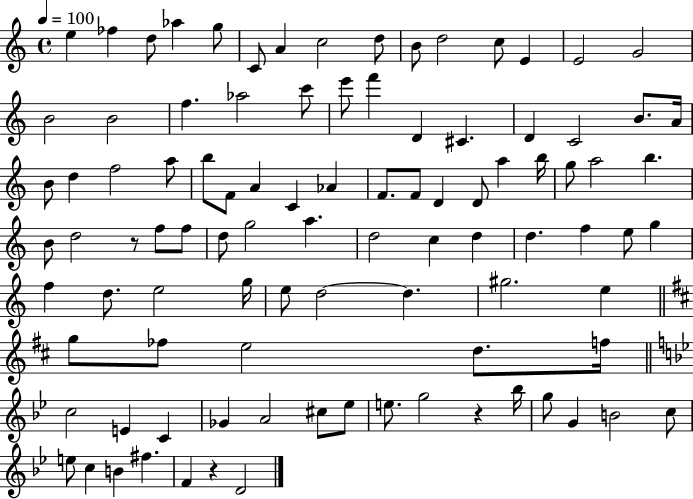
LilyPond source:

{
  \clef treble
  \time 4/4
  \defaultTimeSignature
  \key c \major
  \tempo 4 = 100
  e''4 fes''4 d''8 aes''4 g''8 | c'8 a'4 c''2 d''8 | b'8 d''2 c''8 e'4 | e'2 g'2 | \break b'2 b'2 | f''4. aes''2 c'''8 | e'''8 f'''4 d'4 cis'4. | d'4 c'2 b'8. a'16 | \break b'8 d''4 f''2 a''8 | b''8 f'8 a'4 c'4 aes'4 | f'8. f'8 d'4 d'8 a''4 b''16 | g''8 a''2 b''4. | \break b'8 d''2 r8 f''8 f''8 | d''8 g''2 a''4. | d''2 c''4 d''4 | d''4. f''4 e''8 g''4 | \break f''4 d''8. e''2 g''16 | e''8 d''2~ d''4. | gis''2. e''4 | \bar "||" \break \key b \minor g''8 fes''8 e''2 d''8. f''16 | \bar "||" \break \key bes \major c''2 e'4 c'4 | ges'4 a'2 cis''8 ees''8 | e''8. g''2 r4 bes''16 | g''8 g'4 b'2 c''8 | \break e''8 c''4 b'4 fis''4. | f'4 r4 d'2 | \bar "|."
}